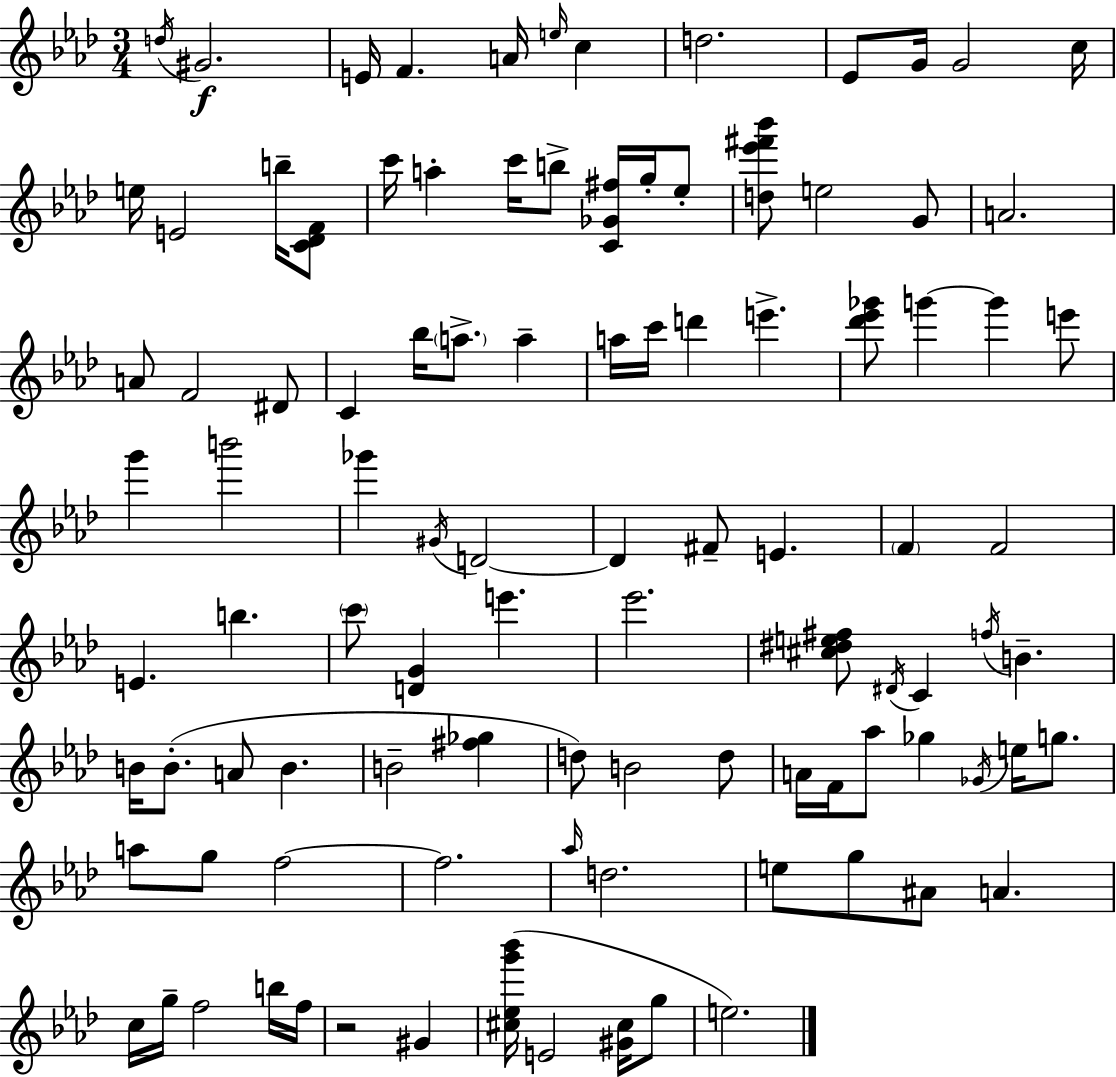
{D5/s} G#4/h. E4/s F4/q. A4/s {E5/s} C5/q D5/h. Eb4/e G4/s G4/h C5/s E5/s E4/h B5/s [C4,Db4,F4]/e C6/s A5/q C6/s B5/e [C4,Gb4,F#5]/s G5/s Eb5/e [D5,Eb6,F#6,Bb6]/e E5/h G4/e A4/h. A4/e F4/h D#4/e C4/q Bb5/s A5/e. A5/q A5/s C6/s D6/q E6/q. [Db6,Eb6,Gb6]/e G6/q G6/q E6/e G6/q B6/h Gb6/q {G#4/s} D4/h D4/q F#4/e E4/q. F4/q F4/h E4/q. B5/q. C6/e [D4,G4]/q E6/q. Eb6/h. [C#5,D#5,E5,F#5]/e {D#4/s} C4/q {F5/s} B4/q. B4/s B4/e. A4/e B4/q. B4/h [F#5,Gb5]/q D5/e B4/h D5/e A4/s F4/s Ab5/e Gb5/q {Gb4/s} E5/s G5/e. A5/e G5/e F5/h F5/h. {Ab5/s} D5/h. E5/e G5/e A#4/e A4/q. C5/s G5/s F5/h B5/s F5/s R/h G#4/q [C#5,Eb5,G6,Bb6]/s E4/h [G#4,C#5]/s G5/e E5/h.